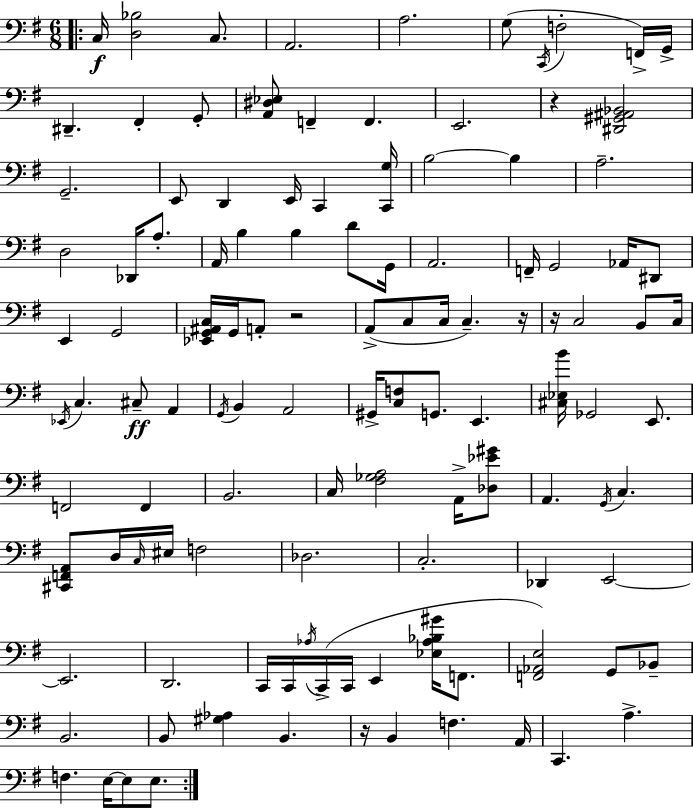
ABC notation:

X:1
T:
M:6/8
L:1/8
K:Em clef=bass
|: !f!C,/2 [D,_B,]4 C,3/2 | A,,6 | A,6 | (G, {/C,,/2} .=F,4 !accent!=F,,/2) !accent!G,,/2 |
!tenuto!^D,,3 .F,,2 .G,, | [A,,^D,_E,] !tenuto!=F,,2 =F,,3 | E,,6 | z2 [^D,,^G,,^A,,_B,,]4 |
!tenuto!G,,6 | E,, D,,2 E,,/2 C,,2 [C,,G,]/2 | B,4- B,2 | !tenuto!A,6 |
D,4 _D,,/2 .A,3/2 | A,,/2 B,2 B,2 D G,,/2 | A,,6 | !tenuto!=F,,/2 G,,4 _A,,/2 ^D,, |
E,,2 G,,4 | [_E,,G,,^A,,C,]/2 G,,/2 .=A,, z4 | (!accent!A,, C, C,/2 !tenuto!C,3) z/2 | z/2 C,4 B,, C,/2 |
{/_E,,/2} C,3 !ff!!tenuto!^C, A,,2 | {/G,,/2} B,,2 A,,4 | !accent!^G,,/2 [C,=F,] =G,,3/2 E,,3 | [^C,_E,B]/2 _G,,4 =E,,3/2 |
=F,,4 =F,,2 | B,,6 | C,/2 [F,_G,A,]4 !accent!A,,/2 [_D,_E^G] | A,,3 {/G,,/2} C,3 |
[^C,,=F,,A,,] D,/2 {=C,/2} ^E,/2 =F,4 | _D,6 | .C,6 | _D,,2 E,,4- |
E,,6 | D,,6 | C,,/2 C,,/2 {/_A,/2} (!accent!C,,/2 C,,/2 E,,2 [_E,_A,_B,^G]/2 =F,,3/2 | [=F,,_A,,E,]4) G,, !tenuto!_B,, |
B,,6 | B,, [^G,_A,]2 B,,3 | z/2 B,,2 =F,3 A,,/2 | C,,3 !accent!A,3 |
=F,3 E,/2- E, E,3/2 :|